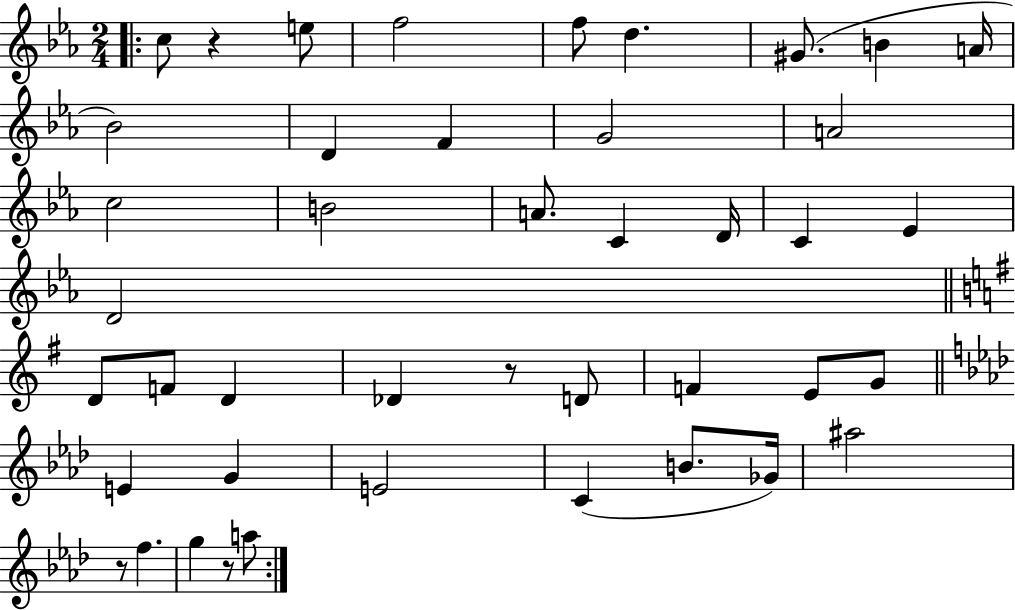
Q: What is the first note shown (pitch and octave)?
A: C5